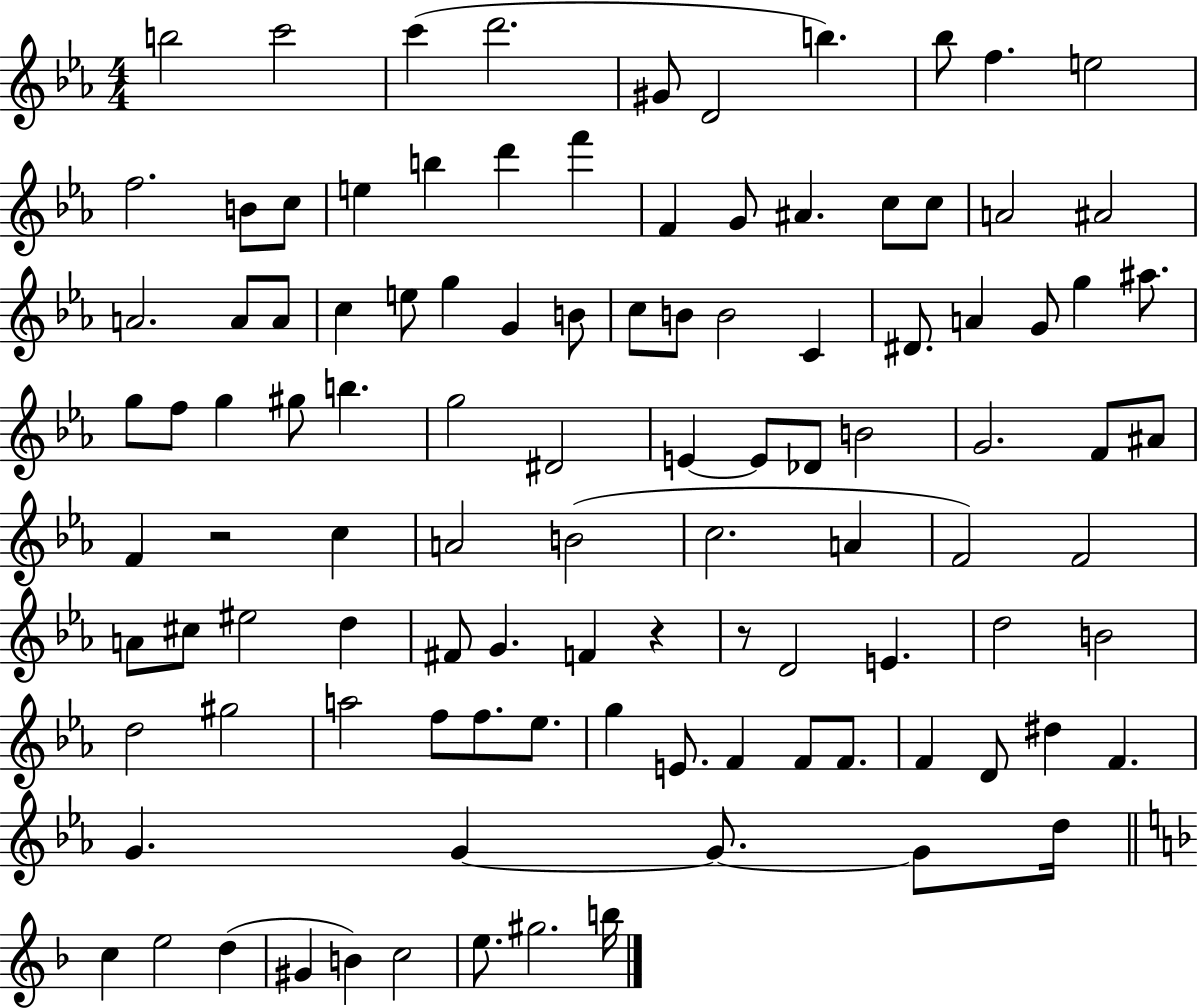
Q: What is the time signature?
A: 4/4